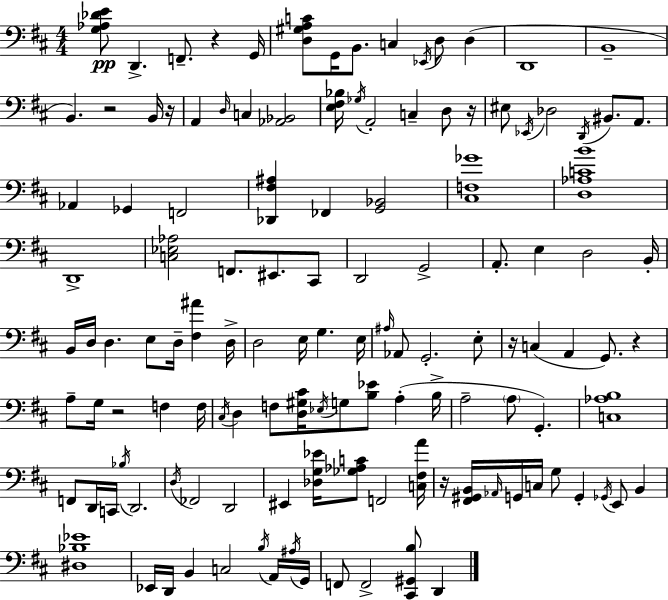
X:1
T:
M:4/4
L:1/8
K:D clef=bass
!pp![G,_A,_DE] !accent!=D,,3 !tenuto!=F,,3/2 z2 G,,/2 | [D,^G,A,=C] =G,,/2 B,,3/2 =C,2 {/_E,,/2} D, (D,2 | D,,8 | !tenuto!B,,8 |
B,,3) z4 B,,/2 z/2 | A,,2 {D,/2} =C,2 [_A,,_B,,]4 | [E,F,_B,]/2 {/_G,/2} .A,,4 !tenuto!=C,2 D, z/2 | ^E, {/_E,,/2} _D,4 {/=D,,/2} ^B,,3/2 A,,3/2 |
_A,,2 _G,,2 =F,,4 | [_D,,F,^A,]2 _F,,2 [G,,_B,,]4 | [C,=F,_G]8 | [D,_A,=CB]8 |
!accent!D,,8 | [=C,_E,_A,]4 =F,,3/2 ^E,,3/2 ^C,, | D,,4 !accent!G,,4 | .A,,3/2 E,2 D,4 .B,,/2 |
B,,/2 D,/2 D,3 E, !tenuto!D,/2 [F,^A]2 !accent!D,/2 | D,4 E,/2 G,3 E,/2 | {^A,/2} _A,, .G,,6 .E, | z/2 (=C,2 A,,2 G,,3/2) z2 |
!tenuto!A, G,/2 z4 =F,2 =F,/2 | {/C,/2} D,2 =F, [D,^G,C]/2 {/_E,/2} =G, [B,_E] (.A,2 !accent!B,/2 | !tenuto!A,4 A, .G,,3) | [=C,_A,B,]8 |
=F,, D,,/2 =C,,/2 {/_B,/2} D,,6 | {/D,/2} _F,,4 D,,4 | ^E,,2 [_D,G,_E]/2 [_G,_A,=C] =F,,4 [=C,^F,=A]/2 | z/2 [F,,^G,,B,,]/2 {_A,,/2} =G,,/2 =C,/2 =G, .=G,,2 {/_G,,/2} E,, B,,2 |
[^D,_B,_E]8 | _E,,/2 D,,/2 B,,2 =C,4 {/B,/2} A,,/2 {/^A,/2} G,,/2 | =F,, !accent!=F,,4 [C,,^G,,B,] D,,2 |]